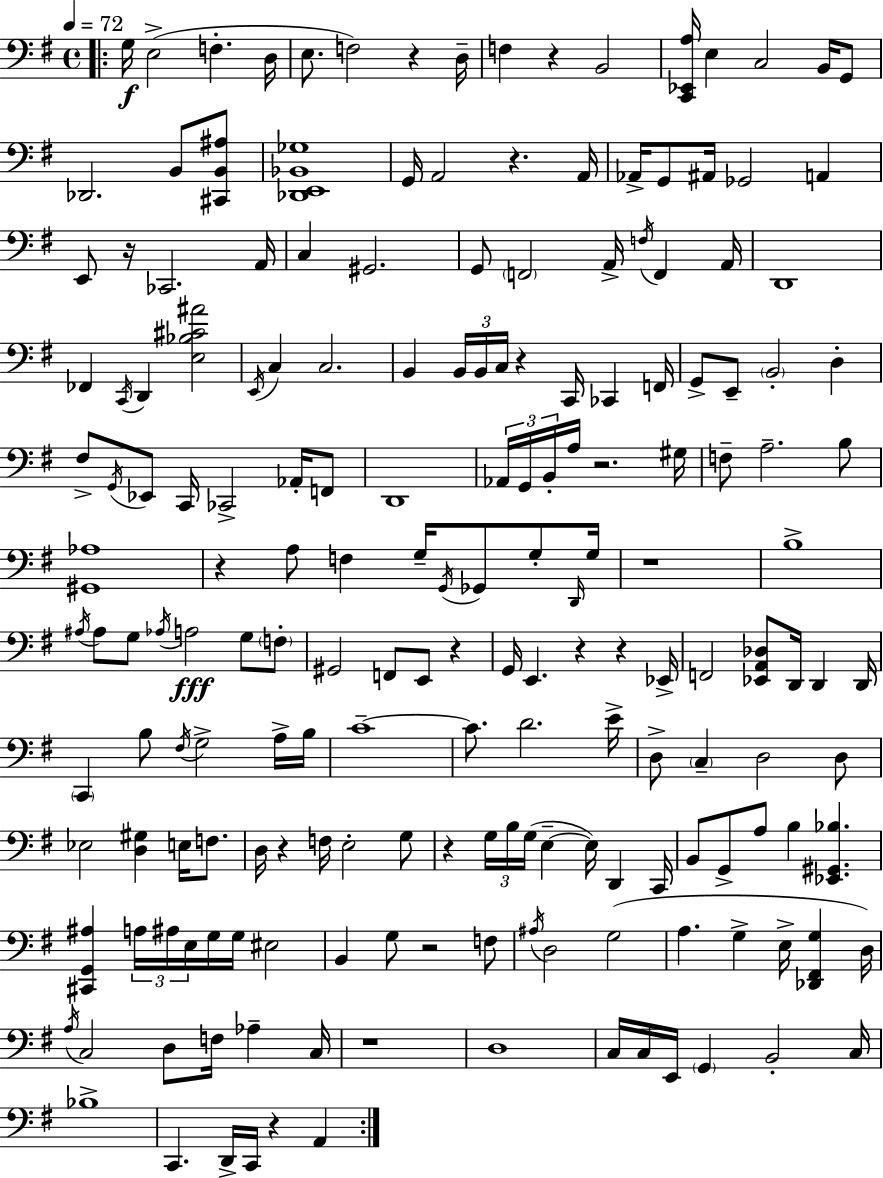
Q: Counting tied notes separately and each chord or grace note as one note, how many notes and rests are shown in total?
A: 186